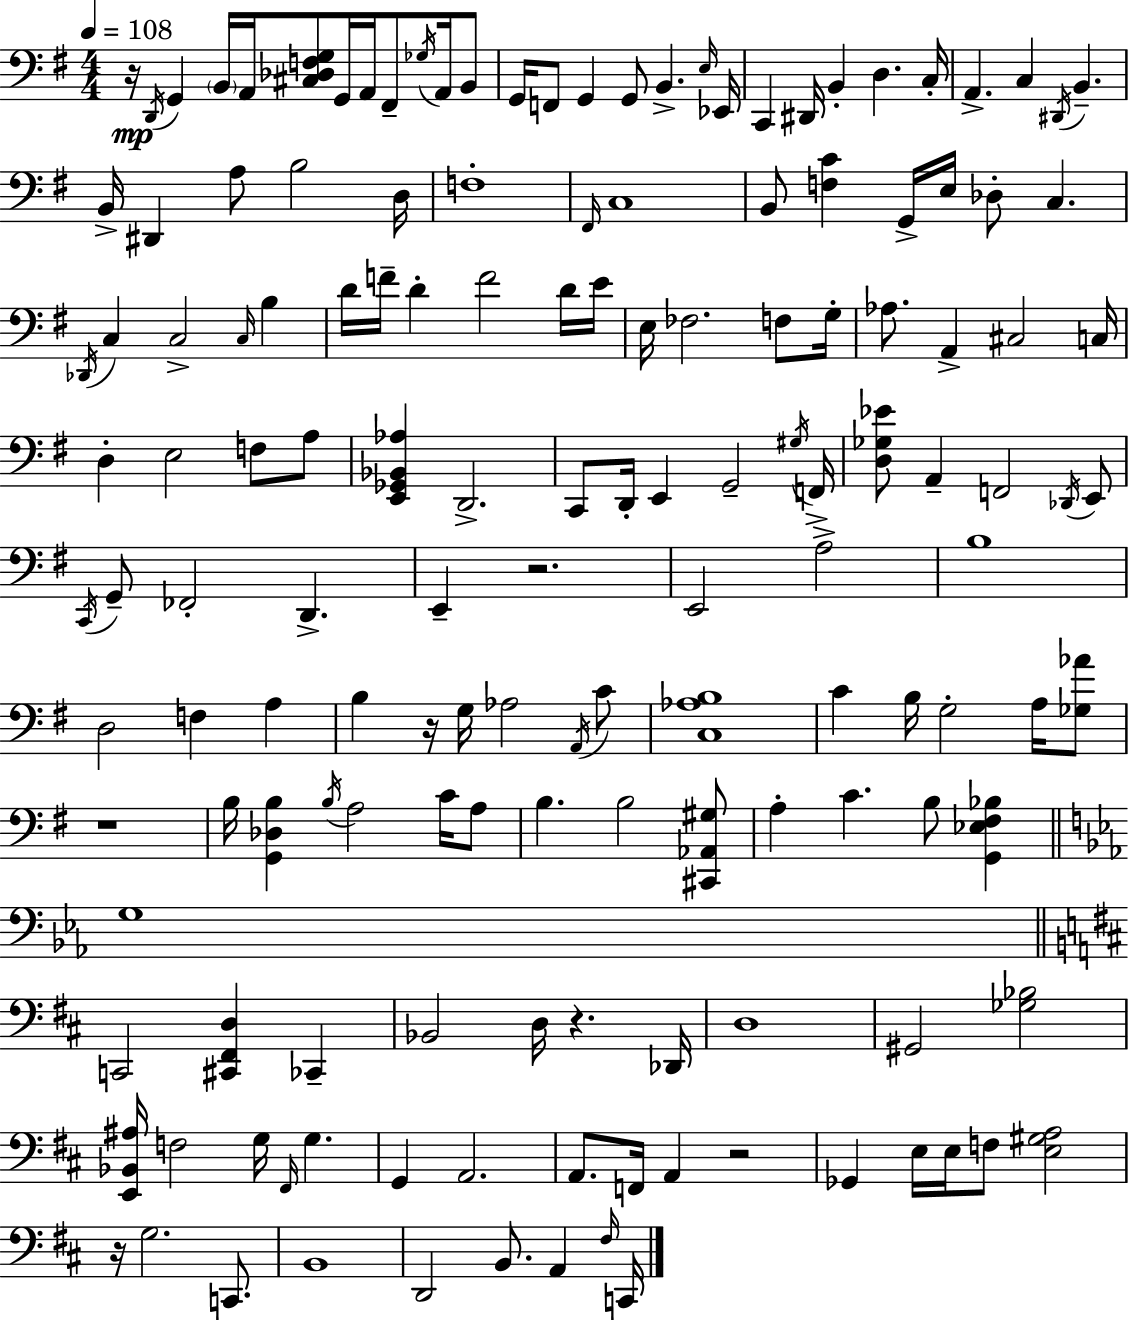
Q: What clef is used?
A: bass